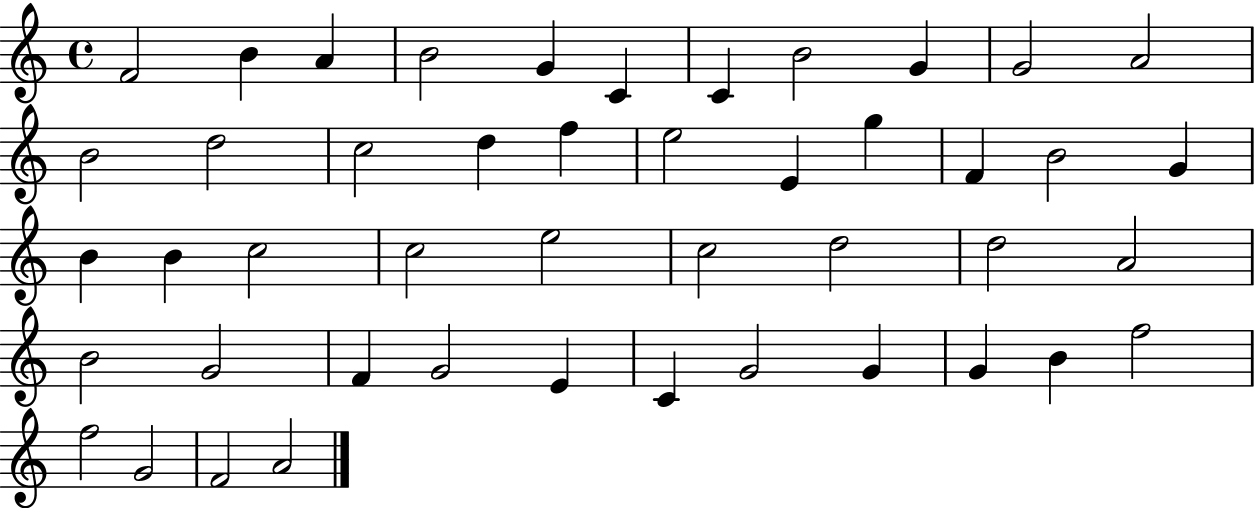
{
  \clef treble
  \time 4/4
  \defaultTimeSignature
  \key c \major
  f'2 b'4 a'4 | b'2 g'4 c'4 | c'4 b'2 g'4 | g'2 a'2 | \break b'2 d''2 | c''2 d''4 f''4 | e''2 e'4 g''4 | f'4 b'2 g'4 | \break b'4 b'4 c''2 | c''2 e''2 | c''2 d''2 | d''2 a'2 | \break b'2 g'2 | f'4 g'2 e'4 | c'4 g'2 g'4 | g'4 b'4 f''2 | \break f''2 g'2 | f'2 a'2 | \bar "|."
}